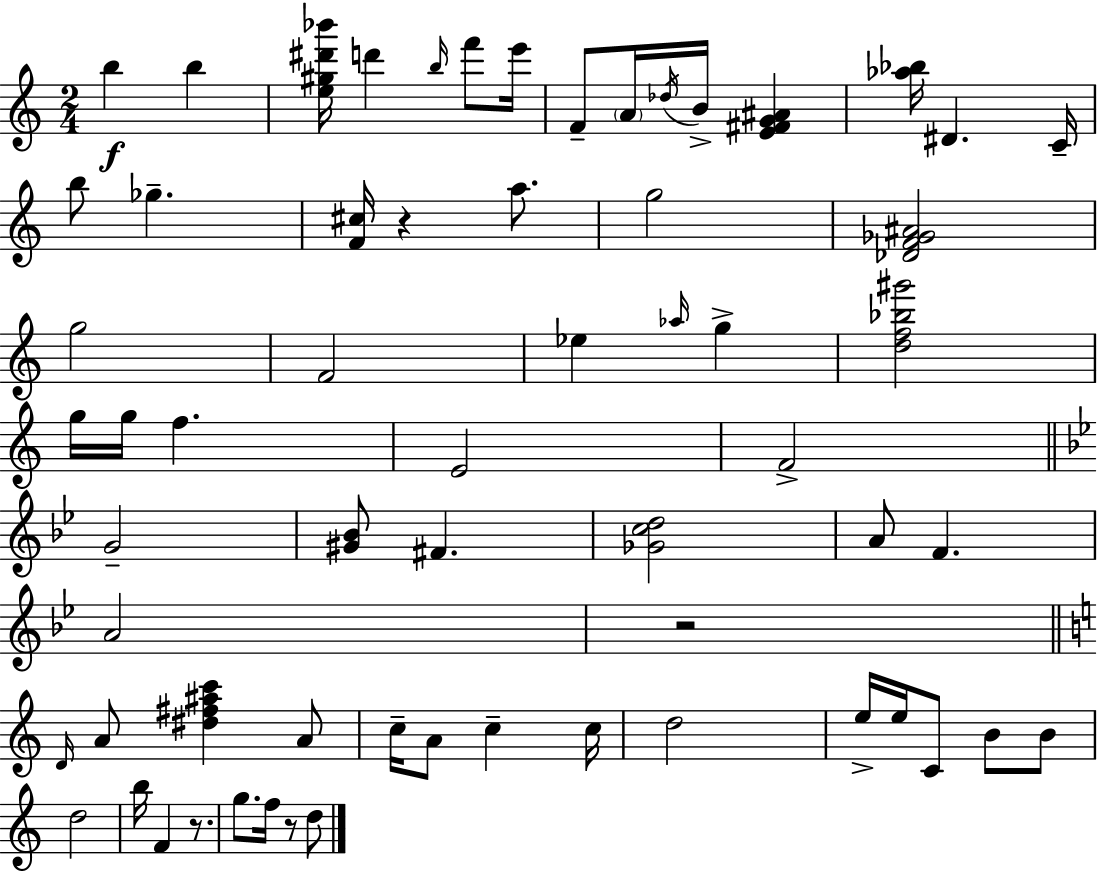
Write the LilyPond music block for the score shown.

{
  \clef treble
  \numericTimeSignature
  \time 2/4
  \key c \major
  b''4\f b''4 | <e'' gis'' dis''' bes'''>16 d'''4 \grace { b''16 } f'''8 e'''16 | f'8-- \parenthesize a'16 \acciaccatura { des''16 } b'16-> <e' fis' g' ais'>4 | <aes'' bes''>16 dis'4. c'16-- | \break b''8 ges''4.-- | <f' cis''>16 r4 a''8. | g''2 | <des' f' ges' ais'>2 | \break g''2 | f'2 | ees''4 \grace { aes''16 } g''4-> | <d'' f'' bes'' gis'''>2 | \break g''16 g''16 f''4. | e'2 | f'2-> | \bar "||" \break \key bes \major g'2-- | <gis' bes'>8 fis'4. | <ges' c'' d''>2 | a'8 f'4. | \break a'2 | r2 | \bar "||" \break \key c \major \grace { d'16 } a'8 <dis'' fis'' ais'' c'''>4 a'8 | c''16-- a'8 c''4-- c''16 | d''2 | e''16-> e''16 c'8 b'8 b'8 | \break d''2 | b''16 f'4 r8. | g''8. f''16 r8 d''8 | \bar "|."
}